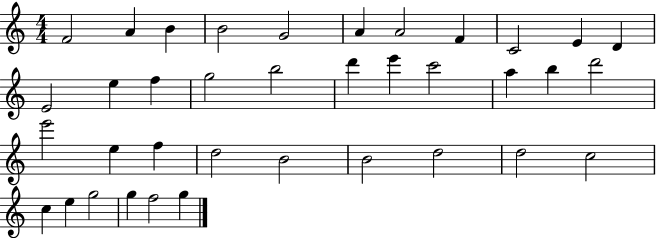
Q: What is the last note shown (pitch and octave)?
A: G5